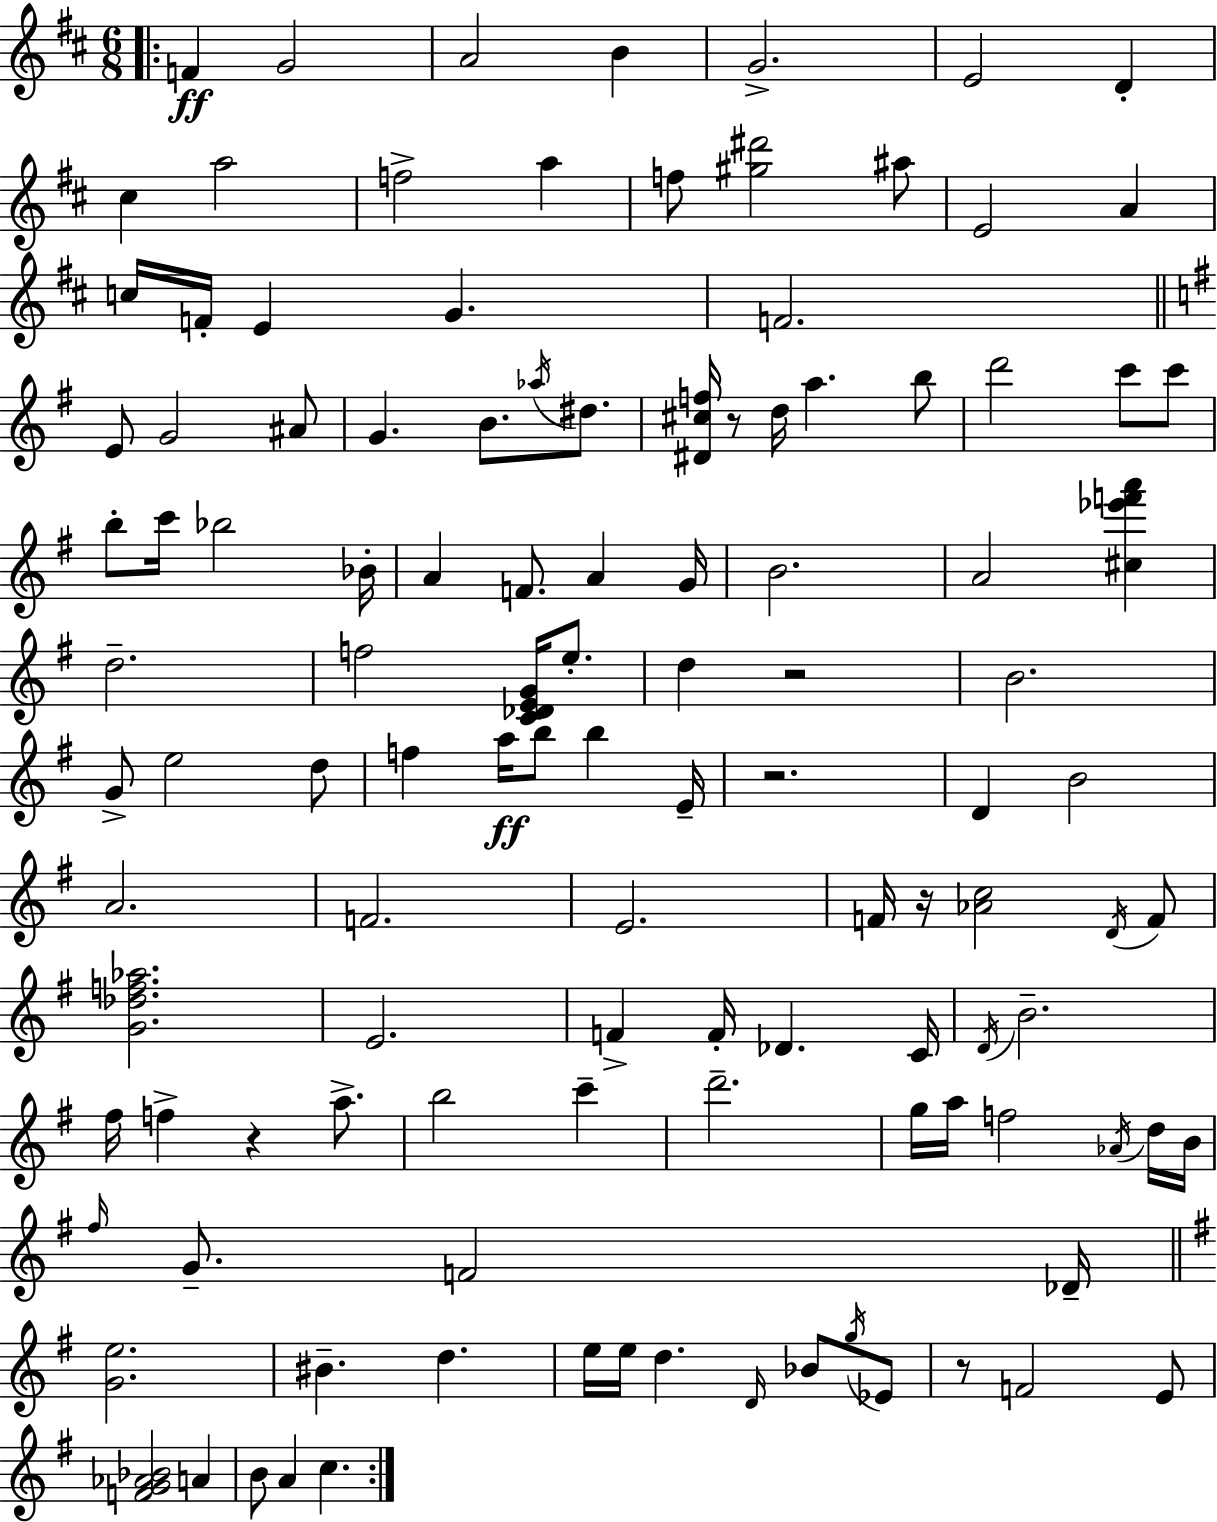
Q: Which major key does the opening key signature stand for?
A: D major